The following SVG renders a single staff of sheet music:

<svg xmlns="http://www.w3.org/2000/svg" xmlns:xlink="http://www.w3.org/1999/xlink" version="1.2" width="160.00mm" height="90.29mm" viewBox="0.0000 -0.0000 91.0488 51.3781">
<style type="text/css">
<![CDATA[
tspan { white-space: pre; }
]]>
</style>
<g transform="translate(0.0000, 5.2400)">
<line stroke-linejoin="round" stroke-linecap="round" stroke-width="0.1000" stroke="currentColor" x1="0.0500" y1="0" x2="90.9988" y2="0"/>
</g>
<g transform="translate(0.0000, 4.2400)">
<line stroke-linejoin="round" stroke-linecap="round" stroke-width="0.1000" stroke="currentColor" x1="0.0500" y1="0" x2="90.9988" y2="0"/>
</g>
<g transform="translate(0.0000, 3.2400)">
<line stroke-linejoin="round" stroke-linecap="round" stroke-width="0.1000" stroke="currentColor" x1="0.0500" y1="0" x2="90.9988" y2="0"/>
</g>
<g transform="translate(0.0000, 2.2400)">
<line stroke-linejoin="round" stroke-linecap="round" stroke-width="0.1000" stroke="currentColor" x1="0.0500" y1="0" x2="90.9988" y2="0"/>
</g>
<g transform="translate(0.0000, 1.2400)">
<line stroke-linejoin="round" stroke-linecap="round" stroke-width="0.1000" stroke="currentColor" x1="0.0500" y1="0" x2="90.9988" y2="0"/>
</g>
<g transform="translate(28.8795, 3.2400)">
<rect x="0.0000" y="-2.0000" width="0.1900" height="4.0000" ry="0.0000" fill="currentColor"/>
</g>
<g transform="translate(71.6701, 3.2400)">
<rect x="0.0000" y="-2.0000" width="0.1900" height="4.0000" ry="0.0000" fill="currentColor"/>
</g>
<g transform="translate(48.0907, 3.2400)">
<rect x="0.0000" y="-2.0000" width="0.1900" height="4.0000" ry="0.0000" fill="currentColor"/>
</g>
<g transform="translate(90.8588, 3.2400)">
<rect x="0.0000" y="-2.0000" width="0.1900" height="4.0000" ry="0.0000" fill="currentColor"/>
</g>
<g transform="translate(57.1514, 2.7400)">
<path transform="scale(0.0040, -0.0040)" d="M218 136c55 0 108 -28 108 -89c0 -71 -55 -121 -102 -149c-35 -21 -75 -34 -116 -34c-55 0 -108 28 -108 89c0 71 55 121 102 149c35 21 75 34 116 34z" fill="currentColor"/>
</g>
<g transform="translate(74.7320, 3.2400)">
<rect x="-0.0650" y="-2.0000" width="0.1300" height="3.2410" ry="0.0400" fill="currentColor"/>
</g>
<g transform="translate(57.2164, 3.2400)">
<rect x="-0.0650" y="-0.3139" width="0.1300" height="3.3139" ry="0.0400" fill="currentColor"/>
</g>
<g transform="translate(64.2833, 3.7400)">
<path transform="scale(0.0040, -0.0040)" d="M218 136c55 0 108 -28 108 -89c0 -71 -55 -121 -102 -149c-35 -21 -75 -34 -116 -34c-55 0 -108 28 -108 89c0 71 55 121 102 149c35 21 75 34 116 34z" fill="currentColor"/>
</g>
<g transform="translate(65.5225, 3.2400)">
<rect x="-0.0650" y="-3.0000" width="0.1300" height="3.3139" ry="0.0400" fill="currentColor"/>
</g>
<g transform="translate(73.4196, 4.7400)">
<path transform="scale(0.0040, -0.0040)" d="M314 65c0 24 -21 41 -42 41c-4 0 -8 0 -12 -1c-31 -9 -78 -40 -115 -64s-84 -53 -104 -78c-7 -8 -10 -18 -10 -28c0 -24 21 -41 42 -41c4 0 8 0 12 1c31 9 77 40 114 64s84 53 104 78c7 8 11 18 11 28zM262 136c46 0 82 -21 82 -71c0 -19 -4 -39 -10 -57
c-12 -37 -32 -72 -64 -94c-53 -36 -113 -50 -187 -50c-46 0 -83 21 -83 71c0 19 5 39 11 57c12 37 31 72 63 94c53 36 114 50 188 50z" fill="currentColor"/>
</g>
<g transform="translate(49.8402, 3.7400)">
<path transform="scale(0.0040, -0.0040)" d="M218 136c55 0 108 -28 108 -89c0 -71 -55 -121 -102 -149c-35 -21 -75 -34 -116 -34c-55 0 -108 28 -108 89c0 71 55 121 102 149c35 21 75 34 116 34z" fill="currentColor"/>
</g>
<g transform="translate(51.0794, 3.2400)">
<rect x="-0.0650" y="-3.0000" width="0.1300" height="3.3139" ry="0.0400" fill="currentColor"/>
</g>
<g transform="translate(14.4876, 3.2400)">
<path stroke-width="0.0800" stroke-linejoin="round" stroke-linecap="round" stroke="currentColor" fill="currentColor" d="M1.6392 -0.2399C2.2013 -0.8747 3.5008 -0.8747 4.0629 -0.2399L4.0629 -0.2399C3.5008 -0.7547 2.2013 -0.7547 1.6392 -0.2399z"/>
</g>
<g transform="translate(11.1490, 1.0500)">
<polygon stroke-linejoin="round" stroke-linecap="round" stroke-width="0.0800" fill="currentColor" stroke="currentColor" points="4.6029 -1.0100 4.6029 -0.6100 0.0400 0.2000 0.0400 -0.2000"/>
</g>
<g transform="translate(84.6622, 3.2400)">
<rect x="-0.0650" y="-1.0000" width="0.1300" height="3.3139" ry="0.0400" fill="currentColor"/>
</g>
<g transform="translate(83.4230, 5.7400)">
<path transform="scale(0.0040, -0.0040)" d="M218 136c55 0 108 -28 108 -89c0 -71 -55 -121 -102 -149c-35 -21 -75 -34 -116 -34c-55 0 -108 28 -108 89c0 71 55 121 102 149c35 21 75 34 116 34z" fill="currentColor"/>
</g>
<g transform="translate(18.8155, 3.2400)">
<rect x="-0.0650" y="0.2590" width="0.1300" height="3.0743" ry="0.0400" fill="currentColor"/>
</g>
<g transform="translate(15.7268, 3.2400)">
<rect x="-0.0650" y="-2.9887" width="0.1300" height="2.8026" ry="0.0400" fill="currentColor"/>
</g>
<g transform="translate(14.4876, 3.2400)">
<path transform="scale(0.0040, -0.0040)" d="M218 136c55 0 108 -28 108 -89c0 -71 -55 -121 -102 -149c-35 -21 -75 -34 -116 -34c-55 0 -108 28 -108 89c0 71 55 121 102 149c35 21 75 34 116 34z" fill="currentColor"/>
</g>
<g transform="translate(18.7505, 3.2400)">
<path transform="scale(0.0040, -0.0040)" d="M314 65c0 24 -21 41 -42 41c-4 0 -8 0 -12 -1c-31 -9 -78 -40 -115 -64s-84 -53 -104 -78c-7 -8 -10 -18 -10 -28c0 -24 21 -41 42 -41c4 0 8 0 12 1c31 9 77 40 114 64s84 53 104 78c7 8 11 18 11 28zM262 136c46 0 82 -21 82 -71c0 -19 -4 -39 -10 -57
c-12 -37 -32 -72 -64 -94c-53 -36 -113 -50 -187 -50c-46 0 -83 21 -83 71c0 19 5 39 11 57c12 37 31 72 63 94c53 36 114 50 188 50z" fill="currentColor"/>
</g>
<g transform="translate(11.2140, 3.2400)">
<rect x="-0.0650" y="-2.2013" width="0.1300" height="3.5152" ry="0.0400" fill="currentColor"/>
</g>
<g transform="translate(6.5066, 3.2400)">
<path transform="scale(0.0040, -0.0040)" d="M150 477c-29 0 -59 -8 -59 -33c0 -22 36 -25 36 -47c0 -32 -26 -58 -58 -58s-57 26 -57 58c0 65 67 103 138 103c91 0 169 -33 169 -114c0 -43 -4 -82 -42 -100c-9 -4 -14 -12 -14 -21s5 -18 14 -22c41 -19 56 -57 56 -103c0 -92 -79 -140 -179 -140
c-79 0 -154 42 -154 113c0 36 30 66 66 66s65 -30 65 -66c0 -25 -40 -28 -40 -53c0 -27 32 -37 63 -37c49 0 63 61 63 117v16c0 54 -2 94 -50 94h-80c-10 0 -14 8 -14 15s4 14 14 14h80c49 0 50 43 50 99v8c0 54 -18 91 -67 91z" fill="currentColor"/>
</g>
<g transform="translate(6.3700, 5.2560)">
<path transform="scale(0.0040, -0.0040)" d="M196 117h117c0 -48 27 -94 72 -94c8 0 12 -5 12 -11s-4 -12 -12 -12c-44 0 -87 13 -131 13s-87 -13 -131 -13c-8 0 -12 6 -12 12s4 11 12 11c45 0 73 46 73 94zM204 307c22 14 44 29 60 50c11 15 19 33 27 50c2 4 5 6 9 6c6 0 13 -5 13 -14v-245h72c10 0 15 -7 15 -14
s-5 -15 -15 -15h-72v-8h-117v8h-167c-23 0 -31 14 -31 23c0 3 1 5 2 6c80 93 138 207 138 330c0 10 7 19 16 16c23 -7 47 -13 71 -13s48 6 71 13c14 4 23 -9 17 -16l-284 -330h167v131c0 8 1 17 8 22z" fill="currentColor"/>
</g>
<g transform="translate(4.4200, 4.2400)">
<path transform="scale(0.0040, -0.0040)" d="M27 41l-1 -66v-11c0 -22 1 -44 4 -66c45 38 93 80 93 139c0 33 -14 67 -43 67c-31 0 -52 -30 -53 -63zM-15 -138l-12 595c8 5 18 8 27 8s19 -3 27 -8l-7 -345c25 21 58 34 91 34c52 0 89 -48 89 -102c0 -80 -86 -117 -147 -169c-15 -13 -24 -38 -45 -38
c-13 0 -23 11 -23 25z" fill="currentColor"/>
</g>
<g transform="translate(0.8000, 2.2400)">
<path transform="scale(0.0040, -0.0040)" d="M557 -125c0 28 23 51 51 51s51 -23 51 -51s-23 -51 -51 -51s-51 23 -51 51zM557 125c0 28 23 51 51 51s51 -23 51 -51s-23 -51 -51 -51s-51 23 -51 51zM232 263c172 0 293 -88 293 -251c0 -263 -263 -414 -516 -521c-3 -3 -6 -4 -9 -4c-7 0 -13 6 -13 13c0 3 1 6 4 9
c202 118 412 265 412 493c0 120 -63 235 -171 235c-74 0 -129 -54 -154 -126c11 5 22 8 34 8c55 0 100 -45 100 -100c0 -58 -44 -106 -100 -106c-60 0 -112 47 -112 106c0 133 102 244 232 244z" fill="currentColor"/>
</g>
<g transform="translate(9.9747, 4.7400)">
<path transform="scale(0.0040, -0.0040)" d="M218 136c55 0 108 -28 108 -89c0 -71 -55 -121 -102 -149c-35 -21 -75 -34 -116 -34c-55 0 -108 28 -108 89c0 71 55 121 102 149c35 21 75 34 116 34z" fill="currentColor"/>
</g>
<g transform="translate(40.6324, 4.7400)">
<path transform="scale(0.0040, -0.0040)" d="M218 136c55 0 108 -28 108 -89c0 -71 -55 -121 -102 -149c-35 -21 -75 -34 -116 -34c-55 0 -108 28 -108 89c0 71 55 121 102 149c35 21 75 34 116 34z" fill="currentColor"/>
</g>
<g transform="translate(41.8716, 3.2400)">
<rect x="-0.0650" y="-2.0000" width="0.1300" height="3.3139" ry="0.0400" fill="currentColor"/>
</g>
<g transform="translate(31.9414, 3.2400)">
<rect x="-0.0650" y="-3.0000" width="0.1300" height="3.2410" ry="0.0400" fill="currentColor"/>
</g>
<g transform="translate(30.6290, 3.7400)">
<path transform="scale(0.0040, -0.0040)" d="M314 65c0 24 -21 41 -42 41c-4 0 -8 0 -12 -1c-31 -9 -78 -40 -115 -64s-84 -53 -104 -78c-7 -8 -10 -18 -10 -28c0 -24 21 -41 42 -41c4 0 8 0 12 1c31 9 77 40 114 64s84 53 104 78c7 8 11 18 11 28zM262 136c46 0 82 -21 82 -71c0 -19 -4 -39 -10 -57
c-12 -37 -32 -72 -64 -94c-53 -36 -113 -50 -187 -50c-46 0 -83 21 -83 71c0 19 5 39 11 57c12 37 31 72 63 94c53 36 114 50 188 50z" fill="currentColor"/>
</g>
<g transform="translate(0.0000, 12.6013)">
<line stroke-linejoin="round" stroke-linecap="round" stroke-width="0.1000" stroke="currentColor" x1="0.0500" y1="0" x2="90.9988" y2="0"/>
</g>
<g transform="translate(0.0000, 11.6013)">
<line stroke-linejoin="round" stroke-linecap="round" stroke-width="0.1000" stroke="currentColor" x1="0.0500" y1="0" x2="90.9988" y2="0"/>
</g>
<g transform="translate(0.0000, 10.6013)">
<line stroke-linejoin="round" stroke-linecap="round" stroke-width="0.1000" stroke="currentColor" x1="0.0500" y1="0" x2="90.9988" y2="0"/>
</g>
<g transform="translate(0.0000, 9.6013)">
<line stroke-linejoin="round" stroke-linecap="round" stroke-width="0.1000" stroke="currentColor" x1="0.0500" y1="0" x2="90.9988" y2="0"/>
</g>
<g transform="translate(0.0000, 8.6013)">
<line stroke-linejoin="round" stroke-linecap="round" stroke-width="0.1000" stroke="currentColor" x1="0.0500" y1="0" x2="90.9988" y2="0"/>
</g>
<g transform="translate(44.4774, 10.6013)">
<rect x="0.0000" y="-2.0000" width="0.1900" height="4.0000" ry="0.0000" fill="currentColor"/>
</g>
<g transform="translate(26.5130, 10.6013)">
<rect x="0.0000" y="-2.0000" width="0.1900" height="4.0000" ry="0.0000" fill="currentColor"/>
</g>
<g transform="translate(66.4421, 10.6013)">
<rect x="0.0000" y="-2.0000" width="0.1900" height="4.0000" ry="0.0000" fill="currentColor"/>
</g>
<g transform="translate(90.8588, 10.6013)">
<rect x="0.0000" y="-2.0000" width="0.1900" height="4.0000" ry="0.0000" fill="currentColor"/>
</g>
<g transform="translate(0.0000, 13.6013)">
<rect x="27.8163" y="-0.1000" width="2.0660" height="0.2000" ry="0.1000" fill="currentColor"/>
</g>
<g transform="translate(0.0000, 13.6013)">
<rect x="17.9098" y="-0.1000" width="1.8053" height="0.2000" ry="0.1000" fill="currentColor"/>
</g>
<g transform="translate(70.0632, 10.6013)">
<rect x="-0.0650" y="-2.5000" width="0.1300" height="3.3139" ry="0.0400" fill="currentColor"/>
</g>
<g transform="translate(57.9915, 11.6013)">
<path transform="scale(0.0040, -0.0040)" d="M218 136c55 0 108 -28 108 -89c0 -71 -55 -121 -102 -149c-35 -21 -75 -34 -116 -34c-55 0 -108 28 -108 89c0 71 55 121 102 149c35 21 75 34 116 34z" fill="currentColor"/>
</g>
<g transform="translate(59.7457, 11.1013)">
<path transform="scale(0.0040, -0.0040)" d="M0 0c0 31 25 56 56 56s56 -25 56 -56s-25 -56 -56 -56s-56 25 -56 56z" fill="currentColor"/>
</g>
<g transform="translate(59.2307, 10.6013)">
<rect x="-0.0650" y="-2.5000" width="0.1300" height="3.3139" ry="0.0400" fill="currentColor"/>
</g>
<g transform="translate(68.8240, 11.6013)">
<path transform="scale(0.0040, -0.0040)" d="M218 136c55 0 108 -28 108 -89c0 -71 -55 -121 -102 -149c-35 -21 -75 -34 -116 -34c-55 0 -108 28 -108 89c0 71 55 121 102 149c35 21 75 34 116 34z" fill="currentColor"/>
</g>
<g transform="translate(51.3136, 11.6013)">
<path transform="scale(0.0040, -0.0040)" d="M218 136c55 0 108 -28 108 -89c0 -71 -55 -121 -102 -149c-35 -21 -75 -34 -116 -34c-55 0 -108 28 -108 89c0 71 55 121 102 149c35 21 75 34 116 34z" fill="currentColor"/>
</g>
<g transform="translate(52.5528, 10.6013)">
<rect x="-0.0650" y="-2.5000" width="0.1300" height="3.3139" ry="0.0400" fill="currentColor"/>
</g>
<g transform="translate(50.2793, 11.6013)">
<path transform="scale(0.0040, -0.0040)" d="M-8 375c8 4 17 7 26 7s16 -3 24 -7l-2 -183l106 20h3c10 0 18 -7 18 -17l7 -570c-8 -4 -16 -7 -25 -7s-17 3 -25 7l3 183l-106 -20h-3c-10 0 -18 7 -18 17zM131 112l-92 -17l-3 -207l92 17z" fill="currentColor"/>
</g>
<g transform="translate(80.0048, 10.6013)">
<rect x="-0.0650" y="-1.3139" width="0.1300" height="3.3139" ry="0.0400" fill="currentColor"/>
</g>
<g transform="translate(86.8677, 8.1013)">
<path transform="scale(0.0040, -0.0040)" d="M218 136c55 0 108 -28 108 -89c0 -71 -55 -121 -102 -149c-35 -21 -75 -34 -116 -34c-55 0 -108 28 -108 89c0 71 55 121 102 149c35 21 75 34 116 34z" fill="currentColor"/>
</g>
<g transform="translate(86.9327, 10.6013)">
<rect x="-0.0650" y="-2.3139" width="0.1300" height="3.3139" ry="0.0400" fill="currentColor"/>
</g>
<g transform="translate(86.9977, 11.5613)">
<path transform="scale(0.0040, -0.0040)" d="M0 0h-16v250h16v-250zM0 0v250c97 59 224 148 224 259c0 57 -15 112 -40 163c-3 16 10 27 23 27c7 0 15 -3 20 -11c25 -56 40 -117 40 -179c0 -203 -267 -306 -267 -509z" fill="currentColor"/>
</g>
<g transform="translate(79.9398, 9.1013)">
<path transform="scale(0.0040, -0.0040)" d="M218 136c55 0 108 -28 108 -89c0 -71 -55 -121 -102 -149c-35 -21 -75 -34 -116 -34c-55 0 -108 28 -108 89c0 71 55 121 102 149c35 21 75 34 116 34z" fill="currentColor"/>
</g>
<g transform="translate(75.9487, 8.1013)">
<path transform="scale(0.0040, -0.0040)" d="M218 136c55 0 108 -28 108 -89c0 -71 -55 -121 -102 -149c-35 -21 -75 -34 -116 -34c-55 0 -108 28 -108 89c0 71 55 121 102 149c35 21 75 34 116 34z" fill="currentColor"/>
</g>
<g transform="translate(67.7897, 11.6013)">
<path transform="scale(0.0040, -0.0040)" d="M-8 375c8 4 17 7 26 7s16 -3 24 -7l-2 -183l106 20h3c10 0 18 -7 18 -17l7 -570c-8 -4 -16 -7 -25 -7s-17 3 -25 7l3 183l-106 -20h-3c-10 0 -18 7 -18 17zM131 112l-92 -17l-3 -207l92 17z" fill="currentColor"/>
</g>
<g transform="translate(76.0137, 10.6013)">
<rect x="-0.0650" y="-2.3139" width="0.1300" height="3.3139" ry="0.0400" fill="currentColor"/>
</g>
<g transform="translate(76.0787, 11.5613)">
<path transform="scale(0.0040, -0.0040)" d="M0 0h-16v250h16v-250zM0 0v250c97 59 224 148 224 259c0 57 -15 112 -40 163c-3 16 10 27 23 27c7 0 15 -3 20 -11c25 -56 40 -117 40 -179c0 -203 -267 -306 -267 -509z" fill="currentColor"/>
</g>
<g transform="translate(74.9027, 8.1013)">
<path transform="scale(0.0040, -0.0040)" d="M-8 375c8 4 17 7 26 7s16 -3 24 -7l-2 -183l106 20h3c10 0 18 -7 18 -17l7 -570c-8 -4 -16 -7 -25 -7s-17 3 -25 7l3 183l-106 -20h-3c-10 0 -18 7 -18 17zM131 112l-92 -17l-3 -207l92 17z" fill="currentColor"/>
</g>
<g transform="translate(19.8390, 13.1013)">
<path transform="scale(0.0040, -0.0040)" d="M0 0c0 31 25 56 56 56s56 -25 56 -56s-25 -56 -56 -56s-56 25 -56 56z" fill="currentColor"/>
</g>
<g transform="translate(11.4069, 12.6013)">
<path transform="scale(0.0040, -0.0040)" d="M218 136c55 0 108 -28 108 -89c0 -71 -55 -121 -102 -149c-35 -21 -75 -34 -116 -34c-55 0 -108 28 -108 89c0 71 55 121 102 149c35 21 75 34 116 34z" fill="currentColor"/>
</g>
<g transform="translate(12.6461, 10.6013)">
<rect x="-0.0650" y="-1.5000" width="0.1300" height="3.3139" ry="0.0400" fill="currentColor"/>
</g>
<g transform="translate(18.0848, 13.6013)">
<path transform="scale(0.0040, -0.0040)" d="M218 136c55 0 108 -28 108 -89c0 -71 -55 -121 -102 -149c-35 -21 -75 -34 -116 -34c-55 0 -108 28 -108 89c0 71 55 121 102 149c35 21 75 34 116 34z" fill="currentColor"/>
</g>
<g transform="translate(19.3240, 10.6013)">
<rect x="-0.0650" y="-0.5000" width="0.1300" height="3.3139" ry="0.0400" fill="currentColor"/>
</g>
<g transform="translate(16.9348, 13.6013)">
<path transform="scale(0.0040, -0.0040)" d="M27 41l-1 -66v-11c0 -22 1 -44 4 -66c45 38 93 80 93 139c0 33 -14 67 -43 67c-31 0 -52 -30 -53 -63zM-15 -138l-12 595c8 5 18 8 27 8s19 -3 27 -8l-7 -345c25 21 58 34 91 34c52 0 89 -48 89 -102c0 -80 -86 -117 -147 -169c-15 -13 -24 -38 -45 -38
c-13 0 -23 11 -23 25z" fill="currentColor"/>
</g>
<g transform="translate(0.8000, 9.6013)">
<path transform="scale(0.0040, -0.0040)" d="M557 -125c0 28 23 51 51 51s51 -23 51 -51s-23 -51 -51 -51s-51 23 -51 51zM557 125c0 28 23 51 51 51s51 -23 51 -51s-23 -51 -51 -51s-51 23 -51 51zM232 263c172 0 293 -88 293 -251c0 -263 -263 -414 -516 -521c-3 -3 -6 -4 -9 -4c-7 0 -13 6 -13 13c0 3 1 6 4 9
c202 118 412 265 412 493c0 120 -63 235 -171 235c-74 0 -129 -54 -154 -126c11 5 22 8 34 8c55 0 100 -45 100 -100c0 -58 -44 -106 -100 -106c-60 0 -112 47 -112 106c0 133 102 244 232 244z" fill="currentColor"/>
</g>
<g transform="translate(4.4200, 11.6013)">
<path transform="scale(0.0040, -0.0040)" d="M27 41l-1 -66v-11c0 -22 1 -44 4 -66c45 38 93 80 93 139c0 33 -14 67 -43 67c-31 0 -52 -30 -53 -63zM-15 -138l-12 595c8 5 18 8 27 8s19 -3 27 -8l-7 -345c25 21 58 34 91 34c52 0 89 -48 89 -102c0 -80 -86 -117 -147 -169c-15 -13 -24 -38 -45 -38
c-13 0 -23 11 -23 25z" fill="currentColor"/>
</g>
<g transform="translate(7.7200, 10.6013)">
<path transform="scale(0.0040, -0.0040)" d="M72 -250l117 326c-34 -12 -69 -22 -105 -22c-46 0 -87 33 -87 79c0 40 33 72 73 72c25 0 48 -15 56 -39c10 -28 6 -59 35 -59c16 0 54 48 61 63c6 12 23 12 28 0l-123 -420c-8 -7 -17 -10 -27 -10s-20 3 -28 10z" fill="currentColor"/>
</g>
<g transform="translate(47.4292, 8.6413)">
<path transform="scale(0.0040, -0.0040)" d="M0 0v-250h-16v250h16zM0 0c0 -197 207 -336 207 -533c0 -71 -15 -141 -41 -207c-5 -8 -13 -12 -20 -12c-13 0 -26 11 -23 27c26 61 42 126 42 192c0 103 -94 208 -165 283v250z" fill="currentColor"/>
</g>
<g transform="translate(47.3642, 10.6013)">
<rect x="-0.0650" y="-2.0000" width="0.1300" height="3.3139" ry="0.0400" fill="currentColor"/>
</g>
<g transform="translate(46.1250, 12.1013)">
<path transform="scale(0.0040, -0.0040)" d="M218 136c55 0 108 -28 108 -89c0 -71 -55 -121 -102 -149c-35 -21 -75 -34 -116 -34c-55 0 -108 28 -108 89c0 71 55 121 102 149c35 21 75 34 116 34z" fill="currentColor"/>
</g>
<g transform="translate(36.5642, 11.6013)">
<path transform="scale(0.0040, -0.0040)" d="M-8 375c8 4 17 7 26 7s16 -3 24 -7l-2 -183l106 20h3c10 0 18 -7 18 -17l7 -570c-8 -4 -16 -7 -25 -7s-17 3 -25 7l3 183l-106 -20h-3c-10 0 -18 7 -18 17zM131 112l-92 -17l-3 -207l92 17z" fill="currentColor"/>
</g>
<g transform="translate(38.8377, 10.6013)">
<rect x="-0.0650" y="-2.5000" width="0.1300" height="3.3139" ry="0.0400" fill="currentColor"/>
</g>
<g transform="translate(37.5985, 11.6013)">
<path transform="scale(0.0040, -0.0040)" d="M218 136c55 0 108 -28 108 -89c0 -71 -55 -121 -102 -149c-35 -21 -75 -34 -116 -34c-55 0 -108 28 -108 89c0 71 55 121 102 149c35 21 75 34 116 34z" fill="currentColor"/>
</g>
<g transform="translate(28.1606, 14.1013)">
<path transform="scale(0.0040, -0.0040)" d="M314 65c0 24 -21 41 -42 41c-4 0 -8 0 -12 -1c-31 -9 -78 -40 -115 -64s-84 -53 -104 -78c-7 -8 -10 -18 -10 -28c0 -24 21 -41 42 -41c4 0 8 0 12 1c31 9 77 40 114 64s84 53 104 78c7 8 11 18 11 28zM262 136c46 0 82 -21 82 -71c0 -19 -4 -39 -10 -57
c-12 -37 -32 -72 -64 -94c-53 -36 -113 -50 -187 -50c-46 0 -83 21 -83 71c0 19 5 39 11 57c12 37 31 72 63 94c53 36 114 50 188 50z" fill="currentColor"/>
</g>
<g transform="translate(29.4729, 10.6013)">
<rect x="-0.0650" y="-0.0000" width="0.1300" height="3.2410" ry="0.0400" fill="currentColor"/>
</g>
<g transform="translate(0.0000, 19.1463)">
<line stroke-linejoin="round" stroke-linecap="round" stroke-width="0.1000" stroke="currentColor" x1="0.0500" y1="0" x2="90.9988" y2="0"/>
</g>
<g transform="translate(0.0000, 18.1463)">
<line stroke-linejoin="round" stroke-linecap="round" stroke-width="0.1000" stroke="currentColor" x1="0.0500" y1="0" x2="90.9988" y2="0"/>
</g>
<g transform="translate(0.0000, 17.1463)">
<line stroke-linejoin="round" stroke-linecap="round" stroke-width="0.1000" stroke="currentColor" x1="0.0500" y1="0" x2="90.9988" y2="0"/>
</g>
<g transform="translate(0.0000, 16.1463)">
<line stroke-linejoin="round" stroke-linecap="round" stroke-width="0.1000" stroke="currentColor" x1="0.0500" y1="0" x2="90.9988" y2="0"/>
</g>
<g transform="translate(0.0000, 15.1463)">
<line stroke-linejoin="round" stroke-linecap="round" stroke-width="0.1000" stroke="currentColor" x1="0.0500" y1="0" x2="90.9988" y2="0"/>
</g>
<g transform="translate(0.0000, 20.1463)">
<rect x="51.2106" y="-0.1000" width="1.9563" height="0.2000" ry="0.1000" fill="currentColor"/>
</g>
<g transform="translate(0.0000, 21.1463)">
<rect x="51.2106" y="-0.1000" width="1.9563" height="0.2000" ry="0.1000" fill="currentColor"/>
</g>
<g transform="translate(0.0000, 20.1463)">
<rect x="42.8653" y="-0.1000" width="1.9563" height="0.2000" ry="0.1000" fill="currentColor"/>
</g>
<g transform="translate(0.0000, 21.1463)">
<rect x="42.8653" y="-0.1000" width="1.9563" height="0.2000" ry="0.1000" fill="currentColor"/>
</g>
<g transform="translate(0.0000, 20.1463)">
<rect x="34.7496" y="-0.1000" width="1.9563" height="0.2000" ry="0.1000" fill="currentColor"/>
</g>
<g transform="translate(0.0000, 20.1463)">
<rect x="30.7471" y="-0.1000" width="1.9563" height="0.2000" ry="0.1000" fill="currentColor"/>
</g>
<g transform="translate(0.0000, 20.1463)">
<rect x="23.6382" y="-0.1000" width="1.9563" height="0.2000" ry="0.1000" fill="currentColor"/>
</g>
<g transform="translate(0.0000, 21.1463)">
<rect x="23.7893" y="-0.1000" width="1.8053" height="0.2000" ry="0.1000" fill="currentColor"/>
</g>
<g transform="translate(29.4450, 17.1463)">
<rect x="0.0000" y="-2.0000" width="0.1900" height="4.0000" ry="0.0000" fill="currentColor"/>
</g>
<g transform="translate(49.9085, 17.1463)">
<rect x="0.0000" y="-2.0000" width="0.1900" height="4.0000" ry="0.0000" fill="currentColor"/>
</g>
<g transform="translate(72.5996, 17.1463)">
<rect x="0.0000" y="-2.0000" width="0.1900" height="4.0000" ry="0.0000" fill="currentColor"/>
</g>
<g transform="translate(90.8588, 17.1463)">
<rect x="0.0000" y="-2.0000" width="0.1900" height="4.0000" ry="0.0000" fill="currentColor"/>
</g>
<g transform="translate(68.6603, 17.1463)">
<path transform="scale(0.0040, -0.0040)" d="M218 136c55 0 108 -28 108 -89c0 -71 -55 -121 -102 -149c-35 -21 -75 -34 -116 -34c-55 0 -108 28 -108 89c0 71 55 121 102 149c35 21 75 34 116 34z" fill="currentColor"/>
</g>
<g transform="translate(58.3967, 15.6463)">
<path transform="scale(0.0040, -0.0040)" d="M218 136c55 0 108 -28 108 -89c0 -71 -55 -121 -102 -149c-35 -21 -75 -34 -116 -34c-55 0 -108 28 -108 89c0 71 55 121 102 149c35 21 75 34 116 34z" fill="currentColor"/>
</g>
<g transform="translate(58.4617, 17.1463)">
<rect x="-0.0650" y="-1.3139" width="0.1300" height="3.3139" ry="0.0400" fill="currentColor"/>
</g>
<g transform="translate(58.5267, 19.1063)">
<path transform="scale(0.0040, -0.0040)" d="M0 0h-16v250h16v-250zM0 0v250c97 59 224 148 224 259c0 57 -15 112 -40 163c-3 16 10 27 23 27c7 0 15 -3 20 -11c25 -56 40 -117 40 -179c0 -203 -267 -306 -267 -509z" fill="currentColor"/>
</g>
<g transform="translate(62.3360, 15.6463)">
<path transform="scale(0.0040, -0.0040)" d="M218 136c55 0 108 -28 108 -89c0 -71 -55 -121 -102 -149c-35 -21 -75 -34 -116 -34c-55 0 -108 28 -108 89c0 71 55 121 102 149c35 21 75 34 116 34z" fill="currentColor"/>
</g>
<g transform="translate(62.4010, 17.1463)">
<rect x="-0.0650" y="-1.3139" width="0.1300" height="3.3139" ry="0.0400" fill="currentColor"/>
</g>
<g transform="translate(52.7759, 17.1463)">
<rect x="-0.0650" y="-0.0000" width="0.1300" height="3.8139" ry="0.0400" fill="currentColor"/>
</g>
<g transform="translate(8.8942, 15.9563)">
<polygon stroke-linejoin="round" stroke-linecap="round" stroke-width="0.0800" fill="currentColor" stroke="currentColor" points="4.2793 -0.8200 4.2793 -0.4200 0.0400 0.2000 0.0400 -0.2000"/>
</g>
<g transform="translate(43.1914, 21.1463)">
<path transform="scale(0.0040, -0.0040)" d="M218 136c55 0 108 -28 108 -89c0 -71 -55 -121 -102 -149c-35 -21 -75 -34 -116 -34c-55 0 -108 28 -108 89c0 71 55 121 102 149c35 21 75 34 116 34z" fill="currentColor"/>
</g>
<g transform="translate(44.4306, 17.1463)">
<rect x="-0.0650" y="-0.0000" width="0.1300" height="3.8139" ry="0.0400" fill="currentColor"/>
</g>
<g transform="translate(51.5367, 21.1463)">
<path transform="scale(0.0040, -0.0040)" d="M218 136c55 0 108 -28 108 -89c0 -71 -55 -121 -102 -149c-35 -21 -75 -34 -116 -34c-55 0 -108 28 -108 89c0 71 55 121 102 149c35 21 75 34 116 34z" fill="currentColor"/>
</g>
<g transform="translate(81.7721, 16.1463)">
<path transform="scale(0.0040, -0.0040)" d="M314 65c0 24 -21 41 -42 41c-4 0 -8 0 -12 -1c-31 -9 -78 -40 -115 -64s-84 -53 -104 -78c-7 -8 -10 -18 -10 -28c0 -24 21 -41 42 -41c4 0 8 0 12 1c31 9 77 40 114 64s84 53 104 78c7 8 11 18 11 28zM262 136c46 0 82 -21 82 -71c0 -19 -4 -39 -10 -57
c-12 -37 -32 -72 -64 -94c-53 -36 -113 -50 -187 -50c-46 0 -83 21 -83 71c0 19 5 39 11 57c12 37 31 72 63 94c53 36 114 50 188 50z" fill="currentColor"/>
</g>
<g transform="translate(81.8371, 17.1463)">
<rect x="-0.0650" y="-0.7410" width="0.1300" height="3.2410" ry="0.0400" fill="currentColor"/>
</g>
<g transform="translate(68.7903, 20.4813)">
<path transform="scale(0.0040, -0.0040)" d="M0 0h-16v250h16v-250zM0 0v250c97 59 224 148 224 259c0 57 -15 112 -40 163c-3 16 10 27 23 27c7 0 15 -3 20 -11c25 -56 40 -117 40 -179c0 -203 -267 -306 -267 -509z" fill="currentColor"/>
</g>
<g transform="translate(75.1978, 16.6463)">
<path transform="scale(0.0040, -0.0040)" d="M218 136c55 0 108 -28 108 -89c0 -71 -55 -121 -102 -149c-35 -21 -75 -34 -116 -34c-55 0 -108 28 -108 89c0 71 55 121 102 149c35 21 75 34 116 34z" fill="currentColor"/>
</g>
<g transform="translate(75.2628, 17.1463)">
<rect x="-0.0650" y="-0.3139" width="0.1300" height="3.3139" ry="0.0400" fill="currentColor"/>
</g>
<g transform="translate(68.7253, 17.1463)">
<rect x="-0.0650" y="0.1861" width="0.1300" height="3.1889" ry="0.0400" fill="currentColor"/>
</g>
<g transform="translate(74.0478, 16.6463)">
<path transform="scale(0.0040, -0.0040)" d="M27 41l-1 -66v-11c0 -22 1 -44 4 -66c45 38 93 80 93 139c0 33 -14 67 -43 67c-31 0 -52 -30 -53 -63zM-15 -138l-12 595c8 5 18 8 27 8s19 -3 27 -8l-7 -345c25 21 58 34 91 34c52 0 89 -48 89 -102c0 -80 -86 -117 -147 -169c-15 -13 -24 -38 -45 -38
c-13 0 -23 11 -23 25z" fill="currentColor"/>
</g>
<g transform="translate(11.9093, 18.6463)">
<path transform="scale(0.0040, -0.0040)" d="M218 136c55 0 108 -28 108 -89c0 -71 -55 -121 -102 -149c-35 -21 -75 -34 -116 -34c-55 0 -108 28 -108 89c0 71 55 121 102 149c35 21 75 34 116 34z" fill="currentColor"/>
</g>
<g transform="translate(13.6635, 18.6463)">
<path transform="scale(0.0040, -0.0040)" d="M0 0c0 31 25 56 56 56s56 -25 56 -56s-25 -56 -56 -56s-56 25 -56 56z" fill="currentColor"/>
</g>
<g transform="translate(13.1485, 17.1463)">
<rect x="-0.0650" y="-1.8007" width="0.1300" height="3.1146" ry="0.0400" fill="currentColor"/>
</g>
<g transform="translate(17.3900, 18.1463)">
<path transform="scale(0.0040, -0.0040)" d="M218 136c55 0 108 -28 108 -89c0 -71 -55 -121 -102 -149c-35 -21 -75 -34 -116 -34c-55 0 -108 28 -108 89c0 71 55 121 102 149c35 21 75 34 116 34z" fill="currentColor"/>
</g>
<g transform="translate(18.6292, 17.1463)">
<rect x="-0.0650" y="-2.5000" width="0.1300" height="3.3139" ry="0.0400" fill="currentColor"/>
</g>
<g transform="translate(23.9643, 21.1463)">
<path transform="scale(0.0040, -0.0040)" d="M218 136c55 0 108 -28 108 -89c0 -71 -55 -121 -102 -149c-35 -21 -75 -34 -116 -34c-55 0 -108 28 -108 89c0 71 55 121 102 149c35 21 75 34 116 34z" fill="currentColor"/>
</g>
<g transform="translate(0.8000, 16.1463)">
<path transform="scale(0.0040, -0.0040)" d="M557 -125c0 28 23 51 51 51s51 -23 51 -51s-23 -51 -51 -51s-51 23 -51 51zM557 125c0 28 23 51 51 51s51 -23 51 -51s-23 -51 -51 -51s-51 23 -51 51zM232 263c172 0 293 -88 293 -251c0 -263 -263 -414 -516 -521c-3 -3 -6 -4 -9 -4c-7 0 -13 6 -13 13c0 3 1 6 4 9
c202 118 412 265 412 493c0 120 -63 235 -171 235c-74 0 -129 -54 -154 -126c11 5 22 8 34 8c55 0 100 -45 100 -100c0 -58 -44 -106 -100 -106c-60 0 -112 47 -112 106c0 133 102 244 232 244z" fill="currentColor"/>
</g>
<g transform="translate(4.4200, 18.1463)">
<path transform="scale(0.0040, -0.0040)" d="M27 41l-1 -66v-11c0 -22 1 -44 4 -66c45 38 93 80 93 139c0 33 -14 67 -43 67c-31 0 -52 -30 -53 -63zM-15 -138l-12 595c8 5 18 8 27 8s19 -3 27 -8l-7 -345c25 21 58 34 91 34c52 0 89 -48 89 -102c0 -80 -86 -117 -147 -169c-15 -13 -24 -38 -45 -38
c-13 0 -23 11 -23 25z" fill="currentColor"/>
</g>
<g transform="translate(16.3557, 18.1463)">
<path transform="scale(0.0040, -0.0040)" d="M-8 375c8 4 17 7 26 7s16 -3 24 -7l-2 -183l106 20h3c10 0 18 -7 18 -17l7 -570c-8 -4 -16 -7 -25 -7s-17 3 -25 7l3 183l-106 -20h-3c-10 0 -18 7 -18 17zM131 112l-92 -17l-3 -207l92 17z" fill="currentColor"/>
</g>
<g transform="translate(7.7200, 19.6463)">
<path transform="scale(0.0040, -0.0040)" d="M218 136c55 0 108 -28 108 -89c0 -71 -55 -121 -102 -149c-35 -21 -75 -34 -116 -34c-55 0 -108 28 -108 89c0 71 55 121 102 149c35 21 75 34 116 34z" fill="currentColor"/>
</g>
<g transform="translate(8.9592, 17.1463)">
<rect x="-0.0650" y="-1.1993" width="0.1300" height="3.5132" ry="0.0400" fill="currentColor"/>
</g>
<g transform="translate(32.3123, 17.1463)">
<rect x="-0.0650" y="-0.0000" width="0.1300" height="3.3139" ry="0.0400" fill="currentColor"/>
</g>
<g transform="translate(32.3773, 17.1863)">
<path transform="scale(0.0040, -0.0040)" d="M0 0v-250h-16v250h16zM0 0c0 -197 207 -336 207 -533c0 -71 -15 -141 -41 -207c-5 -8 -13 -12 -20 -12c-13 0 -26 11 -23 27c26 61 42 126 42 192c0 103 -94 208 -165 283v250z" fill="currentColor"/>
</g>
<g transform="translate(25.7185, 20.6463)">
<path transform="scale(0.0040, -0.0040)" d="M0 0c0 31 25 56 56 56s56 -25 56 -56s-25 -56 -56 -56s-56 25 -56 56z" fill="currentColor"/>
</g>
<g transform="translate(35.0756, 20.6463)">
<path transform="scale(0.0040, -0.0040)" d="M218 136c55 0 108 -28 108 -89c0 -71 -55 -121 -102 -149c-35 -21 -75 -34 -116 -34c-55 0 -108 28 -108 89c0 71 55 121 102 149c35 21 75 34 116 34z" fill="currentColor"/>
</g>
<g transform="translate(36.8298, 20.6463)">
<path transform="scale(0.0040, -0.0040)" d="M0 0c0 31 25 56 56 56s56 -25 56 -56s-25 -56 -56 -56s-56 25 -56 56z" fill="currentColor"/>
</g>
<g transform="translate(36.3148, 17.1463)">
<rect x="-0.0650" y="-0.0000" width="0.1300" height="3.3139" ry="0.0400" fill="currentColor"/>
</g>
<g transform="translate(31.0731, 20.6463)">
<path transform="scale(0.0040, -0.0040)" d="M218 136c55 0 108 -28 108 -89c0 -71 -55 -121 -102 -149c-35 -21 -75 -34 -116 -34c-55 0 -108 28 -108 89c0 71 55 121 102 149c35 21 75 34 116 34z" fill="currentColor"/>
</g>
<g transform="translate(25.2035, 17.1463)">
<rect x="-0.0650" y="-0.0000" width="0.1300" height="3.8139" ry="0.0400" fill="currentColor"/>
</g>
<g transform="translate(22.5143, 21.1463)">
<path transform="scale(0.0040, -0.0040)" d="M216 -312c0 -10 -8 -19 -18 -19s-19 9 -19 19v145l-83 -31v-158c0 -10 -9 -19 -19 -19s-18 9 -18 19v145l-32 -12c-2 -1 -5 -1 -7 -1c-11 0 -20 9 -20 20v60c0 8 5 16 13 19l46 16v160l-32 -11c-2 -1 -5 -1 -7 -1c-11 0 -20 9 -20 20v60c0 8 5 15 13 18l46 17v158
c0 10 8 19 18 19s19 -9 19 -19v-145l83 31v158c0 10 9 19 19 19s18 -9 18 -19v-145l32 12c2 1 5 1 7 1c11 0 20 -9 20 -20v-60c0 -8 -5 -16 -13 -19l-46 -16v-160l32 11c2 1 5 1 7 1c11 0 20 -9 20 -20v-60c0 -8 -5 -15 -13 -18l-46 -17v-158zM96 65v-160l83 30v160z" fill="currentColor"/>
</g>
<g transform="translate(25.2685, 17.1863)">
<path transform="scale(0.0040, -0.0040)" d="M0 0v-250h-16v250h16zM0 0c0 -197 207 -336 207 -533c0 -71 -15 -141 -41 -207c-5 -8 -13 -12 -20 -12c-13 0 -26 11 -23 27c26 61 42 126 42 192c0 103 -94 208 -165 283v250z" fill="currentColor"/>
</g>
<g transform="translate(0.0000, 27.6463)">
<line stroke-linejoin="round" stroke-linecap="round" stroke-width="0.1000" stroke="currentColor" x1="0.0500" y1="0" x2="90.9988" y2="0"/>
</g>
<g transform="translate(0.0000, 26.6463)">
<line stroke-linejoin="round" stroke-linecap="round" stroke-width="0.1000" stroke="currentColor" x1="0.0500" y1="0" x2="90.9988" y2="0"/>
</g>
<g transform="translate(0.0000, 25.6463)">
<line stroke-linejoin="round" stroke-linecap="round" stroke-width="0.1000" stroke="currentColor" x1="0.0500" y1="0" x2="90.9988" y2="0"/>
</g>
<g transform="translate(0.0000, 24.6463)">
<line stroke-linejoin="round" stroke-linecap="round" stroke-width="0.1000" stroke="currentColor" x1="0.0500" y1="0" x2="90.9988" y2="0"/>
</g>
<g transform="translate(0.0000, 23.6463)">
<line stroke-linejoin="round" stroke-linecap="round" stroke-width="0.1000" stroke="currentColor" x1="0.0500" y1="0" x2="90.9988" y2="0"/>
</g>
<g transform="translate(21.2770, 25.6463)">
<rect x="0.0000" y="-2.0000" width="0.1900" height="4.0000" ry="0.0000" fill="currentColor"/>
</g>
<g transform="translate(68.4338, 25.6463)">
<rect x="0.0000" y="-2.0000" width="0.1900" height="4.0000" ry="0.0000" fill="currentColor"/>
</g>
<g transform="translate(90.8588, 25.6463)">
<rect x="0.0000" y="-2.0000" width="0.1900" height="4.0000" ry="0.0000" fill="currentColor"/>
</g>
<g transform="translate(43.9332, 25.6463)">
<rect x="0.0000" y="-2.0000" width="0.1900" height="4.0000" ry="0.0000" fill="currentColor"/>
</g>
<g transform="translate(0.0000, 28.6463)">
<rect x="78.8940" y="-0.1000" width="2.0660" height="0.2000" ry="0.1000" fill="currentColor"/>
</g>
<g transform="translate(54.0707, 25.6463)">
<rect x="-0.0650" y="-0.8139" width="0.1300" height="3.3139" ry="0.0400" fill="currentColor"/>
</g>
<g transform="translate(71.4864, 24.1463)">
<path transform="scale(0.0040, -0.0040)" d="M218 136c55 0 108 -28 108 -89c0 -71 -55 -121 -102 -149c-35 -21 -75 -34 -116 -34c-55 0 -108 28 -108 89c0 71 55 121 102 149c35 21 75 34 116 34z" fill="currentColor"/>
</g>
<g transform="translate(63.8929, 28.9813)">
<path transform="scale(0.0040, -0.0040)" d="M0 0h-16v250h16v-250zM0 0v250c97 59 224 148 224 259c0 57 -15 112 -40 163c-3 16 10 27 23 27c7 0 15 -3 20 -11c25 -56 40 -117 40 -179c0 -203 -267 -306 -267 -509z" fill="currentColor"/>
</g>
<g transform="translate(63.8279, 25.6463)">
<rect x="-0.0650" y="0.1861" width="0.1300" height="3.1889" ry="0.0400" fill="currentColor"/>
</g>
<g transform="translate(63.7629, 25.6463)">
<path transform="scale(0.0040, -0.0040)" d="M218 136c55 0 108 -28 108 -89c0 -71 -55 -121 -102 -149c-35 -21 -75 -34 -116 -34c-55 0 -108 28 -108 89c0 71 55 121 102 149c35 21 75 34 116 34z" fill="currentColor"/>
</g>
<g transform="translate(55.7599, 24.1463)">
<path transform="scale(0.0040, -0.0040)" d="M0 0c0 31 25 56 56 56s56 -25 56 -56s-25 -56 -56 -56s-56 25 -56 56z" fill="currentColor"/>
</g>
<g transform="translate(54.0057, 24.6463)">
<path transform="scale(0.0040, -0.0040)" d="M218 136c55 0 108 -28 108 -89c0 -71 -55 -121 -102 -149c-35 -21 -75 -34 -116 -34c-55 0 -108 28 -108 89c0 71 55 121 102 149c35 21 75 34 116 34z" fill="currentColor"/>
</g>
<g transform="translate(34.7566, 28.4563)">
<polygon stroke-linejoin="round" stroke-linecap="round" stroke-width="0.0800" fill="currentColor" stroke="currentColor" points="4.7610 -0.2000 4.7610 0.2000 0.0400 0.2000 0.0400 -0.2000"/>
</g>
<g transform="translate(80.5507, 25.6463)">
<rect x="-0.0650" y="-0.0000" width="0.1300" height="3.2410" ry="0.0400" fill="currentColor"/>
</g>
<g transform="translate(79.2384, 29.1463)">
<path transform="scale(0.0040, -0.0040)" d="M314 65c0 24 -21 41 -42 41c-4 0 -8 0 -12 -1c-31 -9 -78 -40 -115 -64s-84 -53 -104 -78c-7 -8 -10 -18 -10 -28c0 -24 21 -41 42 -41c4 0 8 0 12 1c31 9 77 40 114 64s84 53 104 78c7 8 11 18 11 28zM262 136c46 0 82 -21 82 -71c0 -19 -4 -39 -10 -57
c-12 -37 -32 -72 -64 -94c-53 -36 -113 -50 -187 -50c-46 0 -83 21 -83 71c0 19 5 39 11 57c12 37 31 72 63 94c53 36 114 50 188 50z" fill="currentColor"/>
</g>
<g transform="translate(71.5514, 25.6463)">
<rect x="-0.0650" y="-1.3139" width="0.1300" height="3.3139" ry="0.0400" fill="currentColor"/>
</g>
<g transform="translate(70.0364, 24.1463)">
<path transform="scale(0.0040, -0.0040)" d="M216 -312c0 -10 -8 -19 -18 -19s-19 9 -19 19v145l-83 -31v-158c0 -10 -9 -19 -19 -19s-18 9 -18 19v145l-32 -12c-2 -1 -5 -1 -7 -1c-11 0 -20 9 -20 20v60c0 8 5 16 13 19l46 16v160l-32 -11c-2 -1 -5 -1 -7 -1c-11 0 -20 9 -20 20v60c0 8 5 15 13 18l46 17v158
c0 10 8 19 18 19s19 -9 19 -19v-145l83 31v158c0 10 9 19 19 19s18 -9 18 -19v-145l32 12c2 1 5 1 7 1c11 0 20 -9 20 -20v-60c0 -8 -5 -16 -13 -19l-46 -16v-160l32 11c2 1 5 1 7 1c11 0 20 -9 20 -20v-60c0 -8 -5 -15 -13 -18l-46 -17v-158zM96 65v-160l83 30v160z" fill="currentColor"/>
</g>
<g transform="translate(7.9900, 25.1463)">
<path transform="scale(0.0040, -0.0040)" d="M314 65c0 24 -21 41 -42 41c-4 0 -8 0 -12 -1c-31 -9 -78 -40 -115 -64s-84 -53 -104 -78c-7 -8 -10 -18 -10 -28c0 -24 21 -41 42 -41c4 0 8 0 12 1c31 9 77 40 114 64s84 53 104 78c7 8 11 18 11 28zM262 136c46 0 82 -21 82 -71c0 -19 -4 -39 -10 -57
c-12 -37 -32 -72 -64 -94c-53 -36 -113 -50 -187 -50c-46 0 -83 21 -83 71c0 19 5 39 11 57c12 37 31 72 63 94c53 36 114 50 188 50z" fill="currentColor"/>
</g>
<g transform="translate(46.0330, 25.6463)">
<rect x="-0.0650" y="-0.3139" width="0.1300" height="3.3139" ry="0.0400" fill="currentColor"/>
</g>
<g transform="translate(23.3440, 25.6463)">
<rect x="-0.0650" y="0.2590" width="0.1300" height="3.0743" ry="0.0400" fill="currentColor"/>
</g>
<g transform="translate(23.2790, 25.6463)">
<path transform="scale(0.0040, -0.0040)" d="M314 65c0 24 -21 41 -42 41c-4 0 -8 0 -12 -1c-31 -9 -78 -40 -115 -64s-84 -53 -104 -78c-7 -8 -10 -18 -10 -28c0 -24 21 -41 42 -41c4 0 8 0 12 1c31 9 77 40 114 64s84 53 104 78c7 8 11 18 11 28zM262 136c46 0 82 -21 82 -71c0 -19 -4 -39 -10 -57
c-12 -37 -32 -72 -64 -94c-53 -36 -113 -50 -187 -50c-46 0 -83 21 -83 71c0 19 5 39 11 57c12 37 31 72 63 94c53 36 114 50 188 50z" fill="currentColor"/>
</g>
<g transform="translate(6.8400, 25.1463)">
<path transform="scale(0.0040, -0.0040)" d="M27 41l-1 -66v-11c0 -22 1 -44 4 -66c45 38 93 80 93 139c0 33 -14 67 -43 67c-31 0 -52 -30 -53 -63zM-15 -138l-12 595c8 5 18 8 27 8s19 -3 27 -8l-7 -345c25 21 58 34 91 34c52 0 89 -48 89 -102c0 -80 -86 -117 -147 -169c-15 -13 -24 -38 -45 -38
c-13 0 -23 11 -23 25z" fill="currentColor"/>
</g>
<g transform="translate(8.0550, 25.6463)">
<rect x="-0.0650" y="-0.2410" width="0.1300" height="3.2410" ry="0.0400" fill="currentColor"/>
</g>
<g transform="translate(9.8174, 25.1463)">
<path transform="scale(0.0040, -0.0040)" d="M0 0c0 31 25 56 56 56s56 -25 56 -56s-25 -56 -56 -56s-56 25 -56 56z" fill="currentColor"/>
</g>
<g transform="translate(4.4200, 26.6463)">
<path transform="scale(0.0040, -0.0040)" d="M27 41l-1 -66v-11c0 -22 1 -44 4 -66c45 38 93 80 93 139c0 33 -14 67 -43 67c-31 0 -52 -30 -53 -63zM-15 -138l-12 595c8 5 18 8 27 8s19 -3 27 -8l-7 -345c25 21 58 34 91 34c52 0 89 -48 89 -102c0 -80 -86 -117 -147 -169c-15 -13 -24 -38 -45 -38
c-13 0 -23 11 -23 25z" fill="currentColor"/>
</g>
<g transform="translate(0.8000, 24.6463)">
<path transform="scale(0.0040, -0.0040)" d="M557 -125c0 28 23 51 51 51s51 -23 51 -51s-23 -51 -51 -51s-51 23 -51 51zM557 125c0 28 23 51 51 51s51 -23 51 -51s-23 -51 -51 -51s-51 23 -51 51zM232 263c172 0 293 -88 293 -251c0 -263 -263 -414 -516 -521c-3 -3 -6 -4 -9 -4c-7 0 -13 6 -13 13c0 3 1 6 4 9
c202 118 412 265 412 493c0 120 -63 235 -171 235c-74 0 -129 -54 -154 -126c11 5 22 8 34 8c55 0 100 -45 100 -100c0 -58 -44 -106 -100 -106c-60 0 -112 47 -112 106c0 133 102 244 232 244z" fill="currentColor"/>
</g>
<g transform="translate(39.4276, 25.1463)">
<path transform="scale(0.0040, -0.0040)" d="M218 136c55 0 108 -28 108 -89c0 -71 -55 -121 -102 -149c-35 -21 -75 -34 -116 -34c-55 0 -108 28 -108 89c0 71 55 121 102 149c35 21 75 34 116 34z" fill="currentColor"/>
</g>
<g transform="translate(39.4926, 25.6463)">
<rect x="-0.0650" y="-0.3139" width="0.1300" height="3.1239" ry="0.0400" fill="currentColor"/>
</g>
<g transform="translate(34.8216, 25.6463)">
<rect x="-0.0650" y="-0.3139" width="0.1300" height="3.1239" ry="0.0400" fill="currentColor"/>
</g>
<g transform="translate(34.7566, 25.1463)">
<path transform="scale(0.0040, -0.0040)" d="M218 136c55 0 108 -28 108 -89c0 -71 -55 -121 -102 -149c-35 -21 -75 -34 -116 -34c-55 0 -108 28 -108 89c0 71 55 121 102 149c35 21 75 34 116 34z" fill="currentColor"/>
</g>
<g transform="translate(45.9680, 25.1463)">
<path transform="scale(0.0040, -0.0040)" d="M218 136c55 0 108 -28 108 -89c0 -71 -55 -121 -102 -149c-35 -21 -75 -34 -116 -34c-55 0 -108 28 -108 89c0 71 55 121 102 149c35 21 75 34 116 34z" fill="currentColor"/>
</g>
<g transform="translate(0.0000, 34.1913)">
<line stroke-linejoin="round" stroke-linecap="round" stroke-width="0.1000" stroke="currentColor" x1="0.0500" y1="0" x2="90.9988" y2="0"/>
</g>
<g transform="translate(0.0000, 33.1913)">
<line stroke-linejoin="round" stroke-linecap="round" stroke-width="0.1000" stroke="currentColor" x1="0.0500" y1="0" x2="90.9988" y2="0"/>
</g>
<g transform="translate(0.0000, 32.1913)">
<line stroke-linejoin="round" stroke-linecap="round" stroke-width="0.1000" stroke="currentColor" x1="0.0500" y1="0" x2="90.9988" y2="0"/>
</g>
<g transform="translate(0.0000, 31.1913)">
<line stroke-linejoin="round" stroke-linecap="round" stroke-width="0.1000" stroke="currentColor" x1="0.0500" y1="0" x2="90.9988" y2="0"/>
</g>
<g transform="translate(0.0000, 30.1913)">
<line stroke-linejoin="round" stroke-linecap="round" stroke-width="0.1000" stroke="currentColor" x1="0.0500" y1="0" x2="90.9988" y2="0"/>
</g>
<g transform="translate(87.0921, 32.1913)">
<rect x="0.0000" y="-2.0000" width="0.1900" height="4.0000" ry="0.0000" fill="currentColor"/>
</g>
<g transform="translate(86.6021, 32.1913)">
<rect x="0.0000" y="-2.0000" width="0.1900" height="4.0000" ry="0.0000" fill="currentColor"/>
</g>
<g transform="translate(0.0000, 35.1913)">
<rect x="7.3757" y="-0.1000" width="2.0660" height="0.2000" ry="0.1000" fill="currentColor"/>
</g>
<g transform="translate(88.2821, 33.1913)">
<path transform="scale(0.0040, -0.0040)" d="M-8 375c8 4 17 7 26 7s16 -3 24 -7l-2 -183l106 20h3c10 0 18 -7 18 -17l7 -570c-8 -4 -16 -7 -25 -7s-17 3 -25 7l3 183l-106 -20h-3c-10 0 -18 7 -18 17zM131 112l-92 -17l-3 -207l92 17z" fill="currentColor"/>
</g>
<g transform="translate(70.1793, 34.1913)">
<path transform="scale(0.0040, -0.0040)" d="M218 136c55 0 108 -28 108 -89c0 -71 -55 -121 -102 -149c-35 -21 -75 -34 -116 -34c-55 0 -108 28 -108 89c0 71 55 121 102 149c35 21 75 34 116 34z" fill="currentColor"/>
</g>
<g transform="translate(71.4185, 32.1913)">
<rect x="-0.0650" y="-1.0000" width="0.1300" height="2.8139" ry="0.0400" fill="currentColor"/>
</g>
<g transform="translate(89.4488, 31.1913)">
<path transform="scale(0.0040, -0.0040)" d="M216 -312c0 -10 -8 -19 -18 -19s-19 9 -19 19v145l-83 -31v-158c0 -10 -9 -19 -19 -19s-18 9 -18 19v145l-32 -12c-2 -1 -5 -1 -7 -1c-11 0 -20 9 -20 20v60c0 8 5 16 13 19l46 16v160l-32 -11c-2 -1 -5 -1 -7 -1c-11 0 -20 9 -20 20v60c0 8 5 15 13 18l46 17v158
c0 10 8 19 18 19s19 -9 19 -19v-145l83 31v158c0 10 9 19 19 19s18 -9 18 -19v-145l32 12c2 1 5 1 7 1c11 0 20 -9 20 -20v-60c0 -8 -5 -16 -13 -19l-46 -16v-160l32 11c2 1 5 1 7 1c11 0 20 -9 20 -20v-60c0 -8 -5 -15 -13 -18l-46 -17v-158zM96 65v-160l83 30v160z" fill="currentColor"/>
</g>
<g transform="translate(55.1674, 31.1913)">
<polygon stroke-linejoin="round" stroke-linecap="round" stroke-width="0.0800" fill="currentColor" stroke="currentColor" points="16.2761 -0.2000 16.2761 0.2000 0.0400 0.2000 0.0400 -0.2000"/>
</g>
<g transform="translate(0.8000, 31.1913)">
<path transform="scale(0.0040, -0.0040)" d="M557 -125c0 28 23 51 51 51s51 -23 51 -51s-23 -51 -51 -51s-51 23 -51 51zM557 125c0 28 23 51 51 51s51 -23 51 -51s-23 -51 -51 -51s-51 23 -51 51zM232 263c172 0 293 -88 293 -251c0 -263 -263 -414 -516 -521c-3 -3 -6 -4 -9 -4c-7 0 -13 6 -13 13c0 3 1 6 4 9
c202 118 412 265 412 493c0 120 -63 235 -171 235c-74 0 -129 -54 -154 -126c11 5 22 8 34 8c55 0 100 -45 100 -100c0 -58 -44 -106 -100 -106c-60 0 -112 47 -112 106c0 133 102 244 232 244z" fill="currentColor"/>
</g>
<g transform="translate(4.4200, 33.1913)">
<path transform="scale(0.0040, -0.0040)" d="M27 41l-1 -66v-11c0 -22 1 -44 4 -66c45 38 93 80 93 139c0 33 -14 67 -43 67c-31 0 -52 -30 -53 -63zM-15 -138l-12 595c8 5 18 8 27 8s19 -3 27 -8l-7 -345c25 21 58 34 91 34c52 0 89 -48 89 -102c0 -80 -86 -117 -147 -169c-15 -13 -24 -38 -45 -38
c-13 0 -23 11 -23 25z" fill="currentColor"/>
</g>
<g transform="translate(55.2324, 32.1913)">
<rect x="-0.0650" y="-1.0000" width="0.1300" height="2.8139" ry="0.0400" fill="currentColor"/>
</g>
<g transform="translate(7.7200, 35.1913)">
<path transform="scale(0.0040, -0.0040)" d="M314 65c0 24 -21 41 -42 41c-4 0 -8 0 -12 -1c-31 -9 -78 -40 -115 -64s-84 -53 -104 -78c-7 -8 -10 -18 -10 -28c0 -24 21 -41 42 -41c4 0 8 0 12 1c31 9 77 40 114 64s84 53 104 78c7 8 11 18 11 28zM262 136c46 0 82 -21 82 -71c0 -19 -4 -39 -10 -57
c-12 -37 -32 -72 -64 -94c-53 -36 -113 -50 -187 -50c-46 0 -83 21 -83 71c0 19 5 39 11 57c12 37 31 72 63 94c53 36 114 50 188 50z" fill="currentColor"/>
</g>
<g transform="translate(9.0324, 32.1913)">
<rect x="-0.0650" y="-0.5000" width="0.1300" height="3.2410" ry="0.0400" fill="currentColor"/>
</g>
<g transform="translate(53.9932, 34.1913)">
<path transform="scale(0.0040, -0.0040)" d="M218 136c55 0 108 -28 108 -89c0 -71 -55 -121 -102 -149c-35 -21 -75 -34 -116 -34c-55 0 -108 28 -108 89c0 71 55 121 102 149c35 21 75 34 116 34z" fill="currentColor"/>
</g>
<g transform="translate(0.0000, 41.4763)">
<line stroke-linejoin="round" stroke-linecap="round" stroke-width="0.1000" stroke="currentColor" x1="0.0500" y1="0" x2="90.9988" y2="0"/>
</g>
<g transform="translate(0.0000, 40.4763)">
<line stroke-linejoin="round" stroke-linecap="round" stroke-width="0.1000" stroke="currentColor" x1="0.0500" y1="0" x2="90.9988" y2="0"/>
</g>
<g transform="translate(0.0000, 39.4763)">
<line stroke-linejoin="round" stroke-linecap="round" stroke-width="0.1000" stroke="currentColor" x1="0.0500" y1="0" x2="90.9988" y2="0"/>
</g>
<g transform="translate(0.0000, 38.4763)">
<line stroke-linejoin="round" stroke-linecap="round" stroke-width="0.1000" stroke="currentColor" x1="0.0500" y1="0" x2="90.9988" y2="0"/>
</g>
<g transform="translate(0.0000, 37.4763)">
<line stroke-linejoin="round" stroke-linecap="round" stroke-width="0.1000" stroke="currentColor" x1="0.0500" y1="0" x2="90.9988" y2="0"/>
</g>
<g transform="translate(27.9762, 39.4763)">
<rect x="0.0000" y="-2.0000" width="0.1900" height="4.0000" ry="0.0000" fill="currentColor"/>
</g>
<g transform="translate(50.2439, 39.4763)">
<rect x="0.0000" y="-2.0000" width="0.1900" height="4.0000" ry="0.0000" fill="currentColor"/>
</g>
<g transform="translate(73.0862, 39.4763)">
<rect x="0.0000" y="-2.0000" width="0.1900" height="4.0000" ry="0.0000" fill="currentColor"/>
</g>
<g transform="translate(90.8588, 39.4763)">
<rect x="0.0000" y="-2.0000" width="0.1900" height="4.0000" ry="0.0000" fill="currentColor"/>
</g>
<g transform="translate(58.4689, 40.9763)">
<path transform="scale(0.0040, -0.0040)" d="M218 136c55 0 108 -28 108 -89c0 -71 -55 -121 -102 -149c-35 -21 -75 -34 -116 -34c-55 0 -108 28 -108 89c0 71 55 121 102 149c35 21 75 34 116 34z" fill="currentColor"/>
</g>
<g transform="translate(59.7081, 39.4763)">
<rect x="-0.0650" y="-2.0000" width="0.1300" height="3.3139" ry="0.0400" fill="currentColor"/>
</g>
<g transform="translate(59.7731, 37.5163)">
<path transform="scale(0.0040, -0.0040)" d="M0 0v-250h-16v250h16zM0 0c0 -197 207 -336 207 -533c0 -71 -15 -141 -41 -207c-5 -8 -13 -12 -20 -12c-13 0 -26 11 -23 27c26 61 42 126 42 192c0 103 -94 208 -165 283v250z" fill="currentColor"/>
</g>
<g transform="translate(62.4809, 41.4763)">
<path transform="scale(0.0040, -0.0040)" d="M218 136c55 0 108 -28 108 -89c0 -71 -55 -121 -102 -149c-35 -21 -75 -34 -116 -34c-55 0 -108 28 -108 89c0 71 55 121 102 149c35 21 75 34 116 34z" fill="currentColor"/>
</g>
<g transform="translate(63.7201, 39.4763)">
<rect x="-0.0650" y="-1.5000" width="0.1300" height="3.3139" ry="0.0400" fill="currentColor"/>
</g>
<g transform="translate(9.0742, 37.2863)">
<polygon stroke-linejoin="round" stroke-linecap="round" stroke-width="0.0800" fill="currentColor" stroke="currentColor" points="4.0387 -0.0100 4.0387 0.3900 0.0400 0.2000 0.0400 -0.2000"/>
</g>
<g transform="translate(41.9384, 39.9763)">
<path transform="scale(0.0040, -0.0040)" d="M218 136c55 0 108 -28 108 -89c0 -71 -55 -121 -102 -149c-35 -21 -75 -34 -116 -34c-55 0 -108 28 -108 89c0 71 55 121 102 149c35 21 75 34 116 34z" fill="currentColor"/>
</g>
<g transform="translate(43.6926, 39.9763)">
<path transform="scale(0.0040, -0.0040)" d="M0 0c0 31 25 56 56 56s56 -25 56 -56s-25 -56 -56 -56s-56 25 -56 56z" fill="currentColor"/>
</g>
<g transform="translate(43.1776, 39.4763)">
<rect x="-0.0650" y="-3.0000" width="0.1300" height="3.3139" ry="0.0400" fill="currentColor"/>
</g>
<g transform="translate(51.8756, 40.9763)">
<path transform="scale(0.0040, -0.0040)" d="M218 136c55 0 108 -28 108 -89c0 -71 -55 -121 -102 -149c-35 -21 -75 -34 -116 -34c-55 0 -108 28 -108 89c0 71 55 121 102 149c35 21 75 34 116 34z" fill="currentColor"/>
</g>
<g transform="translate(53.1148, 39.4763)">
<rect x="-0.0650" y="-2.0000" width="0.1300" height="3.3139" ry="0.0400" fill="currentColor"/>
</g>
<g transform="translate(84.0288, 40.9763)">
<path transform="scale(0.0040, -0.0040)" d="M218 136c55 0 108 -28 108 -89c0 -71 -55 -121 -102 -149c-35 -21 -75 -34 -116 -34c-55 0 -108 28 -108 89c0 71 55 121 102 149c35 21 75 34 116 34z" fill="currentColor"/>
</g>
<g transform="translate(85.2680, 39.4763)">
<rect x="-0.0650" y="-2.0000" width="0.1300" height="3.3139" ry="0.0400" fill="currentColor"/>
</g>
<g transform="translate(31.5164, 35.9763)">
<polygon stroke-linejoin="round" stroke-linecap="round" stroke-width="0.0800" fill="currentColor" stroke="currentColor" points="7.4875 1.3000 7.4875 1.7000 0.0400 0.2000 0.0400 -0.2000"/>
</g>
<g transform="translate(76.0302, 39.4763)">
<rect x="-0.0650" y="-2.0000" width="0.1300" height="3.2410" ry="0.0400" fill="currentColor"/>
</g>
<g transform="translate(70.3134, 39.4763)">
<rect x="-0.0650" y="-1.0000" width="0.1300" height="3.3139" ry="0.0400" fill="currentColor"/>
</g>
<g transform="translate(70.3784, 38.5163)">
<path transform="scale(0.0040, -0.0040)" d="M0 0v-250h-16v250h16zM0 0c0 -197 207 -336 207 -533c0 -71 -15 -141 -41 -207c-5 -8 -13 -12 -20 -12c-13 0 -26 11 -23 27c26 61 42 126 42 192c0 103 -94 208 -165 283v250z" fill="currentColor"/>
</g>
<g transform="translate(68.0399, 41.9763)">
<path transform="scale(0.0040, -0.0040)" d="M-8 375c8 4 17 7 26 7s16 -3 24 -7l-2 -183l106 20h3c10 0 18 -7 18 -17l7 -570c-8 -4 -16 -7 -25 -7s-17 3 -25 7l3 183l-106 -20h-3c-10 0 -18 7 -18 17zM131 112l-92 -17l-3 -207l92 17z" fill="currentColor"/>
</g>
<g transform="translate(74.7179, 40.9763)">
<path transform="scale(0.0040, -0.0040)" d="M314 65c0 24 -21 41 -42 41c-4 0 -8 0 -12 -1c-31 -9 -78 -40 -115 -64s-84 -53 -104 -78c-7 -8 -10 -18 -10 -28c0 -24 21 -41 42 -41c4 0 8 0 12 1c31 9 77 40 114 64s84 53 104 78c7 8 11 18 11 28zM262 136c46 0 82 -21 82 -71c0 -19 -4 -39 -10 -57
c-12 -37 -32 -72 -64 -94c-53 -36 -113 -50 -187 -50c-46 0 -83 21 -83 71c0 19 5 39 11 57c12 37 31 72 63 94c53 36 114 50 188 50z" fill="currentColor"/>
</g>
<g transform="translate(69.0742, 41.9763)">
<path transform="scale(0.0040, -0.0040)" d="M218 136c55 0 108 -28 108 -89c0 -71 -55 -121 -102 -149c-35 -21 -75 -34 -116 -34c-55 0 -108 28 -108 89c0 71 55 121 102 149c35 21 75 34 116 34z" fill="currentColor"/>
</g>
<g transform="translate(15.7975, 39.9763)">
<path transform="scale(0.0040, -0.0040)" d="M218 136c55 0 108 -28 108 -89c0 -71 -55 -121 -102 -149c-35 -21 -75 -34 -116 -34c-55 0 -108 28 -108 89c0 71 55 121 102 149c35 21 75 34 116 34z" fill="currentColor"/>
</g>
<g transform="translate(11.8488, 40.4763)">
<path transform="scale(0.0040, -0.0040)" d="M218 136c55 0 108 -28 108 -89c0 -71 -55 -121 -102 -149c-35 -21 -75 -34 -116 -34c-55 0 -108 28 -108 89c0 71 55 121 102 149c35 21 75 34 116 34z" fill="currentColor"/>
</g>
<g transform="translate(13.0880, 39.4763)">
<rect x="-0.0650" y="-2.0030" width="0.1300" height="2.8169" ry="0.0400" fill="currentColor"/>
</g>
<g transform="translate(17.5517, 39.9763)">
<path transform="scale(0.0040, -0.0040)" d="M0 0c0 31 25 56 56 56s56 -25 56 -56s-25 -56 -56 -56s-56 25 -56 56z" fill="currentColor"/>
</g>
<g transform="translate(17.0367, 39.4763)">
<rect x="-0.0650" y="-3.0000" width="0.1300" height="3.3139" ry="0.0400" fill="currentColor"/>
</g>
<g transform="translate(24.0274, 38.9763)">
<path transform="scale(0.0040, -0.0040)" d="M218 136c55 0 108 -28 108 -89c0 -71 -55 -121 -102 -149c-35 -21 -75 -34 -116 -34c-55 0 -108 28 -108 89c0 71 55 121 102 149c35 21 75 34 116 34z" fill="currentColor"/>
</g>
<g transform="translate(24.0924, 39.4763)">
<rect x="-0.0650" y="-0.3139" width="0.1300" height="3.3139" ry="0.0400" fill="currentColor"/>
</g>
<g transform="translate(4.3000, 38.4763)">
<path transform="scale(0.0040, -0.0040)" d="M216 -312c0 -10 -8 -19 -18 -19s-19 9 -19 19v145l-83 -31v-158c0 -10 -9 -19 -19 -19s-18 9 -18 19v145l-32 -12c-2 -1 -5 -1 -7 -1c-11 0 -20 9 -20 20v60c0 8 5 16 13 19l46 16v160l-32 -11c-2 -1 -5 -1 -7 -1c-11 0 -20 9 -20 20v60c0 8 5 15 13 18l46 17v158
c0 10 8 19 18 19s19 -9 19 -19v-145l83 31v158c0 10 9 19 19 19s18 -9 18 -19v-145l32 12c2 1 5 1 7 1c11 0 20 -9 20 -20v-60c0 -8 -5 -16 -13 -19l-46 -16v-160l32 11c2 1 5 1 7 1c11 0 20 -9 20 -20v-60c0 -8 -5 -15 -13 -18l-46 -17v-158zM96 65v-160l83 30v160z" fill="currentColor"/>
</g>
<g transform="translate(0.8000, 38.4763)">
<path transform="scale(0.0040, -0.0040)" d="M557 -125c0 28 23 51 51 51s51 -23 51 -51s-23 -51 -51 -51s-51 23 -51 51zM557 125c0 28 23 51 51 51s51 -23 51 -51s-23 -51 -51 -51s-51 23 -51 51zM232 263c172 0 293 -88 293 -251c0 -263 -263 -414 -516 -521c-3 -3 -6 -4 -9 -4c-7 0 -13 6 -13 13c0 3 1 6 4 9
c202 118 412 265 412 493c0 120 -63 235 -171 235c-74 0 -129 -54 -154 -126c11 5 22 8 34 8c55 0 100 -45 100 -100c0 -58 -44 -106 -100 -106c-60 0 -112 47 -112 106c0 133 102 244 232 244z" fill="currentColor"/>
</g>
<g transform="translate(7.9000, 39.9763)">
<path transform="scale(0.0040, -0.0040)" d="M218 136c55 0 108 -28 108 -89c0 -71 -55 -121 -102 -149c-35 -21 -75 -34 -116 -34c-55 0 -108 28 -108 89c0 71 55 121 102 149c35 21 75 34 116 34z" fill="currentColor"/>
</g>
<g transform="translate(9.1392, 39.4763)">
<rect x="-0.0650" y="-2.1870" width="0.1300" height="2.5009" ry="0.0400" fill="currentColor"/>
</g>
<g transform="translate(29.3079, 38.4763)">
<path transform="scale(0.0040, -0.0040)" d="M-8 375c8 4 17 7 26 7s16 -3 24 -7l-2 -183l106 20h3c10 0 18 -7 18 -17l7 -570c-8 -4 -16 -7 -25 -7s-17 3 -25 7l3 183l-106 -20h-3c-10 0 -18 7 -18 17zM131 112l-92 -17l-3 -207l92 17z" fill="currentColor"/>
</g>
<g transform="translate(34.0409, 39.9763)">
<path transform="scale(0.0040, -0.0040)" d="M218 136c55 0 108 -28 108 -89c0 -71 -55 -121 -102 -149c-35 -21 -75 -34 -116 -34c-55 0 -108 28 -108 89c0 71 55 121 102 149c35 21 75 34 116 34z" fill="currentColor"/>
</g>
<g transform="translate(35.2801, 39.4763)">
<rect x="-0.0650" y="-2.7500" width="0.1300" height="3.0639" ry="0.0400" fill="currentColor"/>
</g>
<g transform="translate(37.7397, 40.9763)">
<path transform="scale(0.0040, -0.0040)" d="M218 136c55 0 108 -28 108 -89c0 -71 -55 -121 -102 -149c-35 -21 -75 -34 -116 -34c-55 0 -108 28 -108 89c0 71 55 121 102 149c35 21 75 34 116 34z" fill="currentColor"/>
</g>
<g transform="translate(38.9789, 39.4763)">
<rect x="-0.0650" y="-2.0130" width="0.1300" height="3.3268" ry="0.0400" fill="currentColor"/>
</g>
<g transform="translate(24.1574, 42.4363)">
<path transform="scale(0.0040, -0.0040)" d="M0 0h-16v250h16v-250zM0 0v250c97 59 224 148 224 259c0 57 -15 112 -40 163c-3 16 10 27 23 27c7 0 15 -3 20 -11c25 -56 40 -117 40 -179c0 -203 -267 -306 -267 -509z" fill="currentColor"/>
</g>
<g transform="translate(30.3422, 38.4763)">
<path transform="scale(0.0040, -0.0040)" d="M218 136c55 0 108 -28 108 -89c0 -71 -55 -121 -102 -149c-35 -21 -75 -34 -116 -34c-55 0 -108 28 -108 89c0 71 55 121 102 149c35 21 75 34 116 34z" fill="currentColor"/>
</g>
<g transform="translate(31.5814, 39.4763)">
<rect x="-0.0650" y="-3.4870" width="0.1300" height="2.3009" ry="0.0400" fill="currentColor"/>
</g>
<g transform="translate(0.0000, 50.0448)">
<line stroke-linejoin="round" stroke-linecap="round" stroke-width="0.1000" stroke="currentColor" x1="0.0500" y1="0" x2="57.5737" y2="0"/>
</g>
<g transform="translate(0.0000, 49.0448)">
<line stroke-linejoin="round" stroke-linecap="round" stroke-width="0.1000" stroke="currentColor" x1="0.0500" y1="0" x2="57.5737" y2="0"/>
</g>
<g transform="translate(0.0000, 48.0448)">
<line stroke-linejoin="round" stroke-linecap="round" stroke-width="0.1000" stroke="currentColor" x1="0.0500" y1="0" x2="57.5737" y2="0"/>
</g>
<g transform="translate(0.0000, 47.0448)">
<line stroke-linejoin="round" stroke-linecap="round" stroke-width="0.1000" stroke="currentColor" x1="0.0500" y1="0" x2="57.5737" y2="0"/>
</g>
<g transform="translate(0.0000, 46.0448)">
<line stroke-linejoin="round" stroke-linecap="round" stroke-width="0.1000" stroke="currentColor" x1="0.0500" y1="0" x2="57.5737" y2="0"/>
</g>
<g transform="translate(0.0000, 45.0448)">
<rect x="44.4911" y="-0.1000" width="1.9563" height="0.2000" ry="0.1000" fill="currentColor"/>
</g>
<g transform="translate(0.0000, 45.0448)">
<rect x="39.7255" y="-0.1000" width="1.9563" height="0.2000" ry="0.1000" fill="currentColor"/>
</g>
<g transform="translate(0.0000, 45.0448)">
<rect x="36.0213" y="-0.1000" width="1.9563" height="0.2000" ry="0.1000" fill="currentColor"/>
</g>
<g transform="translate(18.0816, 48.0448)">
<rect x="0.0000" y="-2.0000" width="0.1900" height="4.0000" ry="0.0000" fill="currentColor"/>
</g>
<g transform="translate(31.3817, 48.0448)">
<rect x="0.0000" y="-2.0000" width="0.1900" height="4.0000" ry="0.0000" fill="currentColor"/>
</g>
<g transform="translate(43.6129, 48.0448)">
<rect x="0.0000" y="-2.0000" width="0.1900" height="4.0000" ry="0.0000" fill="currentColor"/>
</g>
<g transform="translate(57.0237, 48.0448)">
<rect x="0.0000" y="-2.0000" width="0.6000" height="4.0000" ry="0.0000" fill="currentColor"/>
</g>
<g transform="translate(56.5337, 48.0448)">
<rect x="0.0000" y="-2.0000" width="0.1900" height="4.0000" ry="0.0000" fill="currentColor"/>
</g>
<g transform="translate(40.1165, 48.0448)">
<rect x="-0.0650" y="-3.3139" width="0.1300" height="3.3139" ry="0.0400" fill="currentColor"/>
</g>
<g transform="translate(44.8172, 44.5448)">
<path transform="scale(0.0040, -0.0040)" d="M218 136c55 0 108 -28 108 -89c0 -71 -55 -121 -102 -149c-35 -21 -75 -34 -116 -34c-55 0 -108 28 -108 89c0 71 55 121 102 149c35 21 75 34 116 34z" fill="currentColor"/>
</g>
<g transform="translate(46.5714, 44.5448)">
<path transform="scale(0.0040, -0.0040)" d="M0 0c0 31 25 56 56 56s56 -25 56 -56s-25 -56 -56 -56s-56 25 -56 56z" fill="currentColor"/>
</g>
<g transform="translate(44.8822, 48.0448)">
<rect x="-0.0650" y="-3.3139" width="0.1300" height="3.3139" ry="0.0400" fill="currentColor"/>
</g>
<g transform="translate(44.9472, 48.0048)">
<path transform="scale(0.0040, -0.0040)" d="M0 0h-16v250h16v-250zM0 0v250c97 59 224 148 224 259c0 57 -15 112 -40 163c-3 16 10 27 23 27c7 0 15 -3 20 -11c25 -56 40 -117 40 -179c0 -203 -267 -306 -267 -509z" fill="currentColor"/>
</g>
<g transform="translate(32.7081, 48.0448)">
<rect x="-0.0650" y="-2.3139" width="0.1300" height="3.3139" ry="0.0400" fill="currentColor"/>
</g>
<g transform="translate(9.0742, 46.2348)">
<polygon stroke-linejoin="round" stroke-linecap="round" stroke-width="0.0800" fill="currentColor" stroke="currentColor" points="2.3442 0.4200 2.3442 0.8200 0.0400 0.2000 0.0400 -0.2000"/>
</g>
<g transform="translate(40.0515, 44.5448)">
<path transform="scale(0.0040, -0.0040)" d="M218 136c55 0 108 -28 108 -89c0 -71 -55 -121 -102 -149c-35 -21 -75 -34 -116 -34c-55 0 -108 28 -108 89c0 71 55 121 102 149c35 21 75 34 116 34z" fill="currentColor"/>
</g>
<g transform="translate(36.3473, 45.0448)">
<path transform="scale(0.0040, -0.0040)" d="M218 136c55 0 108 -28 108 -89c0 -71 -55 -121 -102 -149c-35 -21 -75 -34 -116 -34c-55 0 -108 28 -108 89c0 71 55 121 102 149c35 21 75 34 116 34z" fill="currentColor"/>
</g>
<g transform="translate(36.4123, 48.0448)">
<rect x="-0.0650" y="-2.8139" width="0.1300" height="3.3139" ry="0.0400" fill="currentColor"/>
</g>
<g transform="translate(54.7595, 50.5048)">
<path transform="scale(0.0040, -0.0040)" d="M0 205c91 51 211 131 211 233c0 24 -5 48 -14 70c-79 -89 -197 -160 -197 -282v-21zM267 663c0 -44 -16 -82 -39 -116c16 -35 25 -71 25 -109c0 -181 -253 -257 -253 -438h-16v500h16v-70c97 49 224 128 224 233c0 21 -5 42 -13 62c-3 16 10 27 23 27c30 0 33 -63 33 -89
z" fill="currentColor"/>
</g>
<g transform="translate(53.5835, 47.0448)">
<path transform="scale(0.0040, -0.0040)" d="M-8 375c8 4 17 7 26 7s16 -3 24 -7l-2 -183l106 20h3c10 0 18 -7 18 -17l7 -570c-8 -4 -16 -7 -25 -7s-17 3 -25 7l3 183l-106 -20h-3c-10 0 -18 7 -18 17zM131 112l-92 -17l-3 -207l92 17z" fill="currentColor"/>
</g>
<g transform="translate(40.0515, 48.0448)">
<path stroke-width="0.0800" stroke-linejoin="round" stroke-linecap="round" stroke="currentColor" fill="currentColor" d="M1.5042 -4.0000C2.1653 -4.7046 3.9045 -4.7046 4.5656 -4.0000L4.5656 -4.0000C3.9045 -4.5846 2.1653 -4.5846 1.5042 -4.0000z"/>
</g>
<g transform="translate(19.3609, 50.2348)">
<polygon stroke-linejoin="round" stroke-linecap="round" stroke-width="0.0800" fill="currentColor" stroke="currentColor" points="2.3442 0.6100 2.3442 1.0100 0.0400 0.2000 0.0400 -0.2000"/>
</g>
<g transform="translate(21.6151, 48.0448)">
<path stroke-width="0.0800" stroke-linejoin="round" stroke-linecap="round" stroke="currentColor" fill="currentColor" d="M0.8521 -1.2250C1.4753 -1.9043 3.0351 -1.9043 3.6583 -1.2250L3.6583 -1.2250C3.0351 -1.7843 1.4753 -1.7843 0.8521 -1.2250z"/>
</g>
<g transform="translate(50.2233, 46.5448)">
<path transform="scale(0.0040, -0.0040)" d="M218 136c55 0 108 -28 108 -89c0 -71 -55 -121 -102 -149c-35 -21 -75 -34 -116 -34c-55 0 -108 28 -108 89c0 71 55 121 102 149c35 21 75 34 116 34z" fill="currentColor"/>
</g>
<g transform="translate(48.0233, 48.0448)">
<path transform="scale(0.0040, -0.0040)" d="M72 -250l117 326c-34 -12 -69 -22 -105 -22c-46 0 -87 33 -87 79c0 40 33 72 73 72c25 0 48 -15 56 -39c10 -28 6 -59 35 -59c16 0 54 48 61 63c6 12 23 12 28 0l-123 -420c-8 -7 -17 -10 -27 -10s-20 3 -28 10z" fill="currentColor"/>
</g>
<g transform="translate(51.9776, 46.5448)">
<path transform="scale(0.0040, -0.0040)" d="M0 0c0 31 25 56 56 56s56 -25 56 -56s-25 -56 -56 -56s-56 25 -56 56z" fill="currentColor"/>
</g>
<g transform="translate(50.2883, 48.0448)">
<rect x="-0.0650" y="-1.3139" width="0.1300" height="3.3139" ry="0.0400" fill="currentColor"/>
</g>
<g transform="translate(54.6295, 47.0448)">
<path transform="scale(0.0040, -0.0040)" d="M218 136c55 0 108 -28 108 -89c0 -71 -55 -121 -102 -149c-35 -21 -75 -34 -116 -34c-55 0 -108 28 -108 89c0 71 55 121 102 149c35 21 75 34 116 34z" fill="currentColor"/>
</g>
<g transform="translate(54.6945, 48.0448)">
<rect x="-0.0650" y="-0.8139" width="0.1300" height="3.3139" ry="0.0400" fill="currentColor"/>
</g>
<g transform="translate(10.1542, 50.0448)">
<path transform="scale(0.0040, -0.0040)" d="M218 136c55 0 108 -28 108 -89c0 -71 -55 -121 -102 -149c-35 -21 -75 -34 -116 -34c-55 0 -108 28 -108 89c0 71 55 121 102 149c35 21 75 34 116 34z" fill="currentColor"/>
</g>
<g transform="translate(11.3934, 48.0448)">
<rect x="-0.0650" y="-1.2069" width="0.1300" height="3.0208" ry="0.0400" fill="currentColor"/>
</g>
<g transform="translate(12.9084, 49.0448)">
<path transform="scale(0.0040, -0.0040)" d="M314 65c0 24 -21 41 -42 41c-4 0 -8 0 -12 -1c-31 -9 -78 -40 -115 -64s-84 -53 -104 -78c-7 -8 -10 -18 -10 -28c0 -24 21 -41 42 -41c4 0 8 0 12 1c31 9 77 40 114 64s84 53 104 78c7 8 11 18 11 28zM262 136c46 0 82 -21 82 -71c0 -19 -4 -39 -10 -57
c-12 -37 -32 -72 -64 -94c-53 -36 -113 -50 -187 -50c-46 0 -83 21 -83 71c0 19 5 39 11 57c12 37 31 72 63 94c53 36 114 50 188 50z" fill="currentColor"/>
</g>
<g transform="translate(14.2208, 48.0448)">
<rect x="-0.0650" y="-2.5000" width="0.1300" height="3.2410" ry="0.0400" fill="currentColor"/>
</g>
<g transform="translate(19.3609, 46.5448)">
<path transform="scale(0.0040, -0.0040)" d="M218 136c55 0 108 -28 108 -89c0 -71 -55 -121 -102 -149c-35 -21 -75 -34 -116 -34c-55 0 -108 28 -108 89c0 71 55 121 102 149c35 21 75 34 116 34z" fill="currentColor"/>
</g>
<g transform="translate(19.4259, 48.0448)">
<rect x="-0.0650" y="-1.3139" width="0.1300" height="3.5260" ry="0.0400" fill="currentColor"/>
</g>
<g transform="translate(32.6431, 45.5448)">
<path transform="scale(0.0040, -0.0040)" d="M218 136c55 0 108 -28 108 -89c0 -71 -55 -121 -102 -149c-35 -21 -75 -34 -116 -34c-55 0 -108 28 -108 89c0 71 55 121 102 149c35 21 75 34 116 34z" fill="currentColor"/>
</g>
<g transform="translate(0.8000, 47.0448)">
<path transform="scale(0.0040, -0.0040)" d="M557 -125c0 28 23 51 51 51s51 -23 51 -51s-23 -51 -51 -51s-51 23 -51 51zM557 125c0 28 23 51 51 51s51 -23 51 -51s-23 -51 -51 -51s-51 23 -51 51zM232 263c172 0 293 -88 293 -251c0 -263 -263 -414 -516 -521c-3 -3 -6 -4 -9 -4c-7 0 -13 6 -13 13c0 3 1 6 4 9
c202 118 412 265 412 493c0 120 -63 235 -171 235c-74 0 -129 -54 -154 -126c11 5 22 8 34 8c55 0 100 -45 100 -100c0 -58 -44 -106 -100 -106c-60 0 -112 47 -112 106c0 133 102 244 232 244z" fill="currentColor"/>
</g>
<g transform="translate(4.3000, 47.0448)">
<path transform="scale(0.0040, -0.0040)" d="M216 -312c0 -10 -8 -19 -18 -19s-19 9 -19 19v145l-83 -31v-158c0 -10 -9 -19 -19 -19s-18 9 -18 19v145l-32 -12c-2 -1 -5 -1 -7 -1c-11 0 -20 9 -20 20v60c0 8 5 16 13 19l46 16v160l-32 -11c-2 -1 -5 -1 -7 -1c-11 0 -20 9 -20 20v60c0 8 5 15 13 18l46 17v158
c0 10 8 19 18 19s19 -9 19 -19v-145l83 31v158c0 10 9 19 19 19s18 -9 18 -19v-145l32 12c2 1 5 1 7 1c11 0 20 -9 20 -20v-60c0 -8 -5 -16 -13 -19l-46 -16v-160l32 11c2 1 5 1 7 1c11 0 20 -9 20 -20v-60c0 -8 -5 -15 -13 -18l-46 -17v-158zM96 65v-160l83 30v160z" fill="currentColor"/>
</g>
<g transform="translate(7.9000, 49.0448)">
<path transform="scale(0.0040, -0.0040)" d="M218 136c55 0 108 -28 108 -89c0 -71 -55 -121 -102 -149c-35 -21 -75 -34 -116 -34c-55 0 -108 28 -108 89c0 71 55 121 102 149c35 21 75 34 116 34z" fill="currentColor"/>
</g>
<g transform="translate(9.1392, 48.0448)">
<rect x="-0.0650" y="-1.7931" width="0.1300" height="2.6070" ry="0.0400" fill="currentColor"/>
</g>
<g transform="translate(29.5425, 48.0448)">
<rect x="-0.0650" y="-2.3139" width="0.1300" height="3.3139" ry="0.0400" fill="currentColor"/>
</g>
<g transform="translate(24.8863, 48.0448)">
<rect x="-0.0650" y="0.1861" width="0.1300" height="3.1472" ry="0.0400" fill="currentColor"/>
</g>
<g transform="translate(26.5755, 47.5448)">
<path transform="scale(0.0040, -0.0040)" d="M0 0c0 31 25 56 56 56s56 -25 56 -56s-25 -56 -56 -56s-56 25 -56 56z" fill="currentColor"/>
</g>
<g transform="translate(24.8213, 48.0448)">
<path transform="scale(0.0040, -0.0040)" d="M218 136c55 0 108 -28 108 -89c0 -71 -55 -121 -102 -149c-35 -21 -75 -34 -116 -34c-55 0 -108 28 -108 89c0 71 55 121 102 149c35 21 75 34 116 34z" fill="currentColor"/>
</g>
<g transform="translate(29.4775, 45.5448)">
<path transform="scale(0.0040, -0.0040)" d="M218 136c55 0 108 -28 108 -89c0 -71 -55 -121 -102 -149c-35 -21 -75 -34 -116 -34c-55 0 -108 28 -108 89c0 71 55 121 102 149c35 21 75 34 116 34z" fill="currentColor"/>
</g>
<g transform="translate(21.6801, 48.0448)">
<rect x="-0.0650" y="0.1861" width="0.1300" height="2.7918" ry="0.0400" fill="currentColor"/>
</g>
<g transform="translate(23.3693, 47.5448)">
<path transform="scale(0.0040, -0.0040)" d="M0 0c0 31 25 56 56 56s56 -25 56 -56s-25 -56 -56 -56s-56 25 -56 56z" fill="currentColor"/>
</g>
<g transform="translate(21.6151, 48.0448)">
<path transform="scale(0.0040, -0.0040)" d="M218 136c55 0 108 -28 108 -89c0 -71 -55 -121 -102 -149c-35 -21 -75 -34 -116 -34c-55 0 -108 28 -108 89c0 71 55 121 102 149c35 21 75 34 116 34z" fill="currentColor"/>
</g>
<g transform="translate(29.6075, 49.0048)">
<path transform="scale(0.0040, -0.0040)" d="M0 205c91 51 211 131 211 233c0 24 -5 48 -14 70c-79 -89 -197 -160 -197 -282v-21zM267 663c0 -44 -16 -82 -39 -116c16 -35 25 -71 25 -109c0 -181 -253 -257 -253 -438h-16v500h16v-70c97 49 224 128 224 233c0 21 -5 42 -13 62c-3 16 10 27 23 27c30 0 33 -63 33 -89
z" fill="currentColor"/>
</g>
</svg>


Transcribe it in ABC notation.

X:1
T:
M:3/4
L:1/8
K:F clef=bass
A,, D,- D,4 | C,4 A,,2 | C,2 E,2 C,2 | A,,4 F,,2 |
z G,,2 _E,,3 | D,,4 =B,,2 | A,, =B,,2 =B,,3 | =B,,2 =B, G,2 =B, |
F,, A,,3/2 =B,,2 ^C,,3/2 | D,, D,,3 C,,2 | C,,2 G, G,2 D, | _E,2 F,4 |
_E,6 | D,4 E, E, | E,2 F,3 D, | ^G,2 D,,4 |
E,,4 G,, G,, ||
K:Em clef=bass
C, B,, C,3 E, | =F, C, A,, C,3 | A,,2 A,, G,,2 =F,, | A,,4 A,,2 |
B,, G,, B,,4 | G, D,3/2- D,3 B,/2 | B,2 C2 D2- | D3/2 z G,3 =F,/2 |]